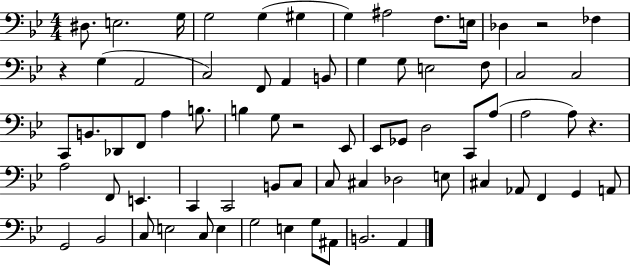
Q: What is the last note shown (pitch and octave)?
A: A2